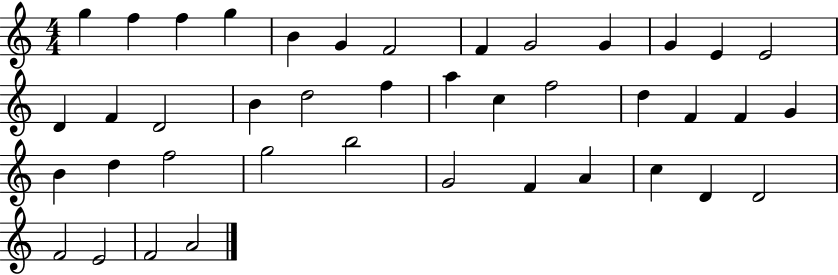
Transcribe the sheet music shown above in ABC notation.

X:1
T:
M:4/4
L:1/8
K:C
g2 f2 f2 g2 | B2 G2 F4 | F2 G4 G2 | G2 E2 E4 |
D2 F2 D4 | B2 d4 f2 | a2 c2 f4 | d2 F2 F2 G2 |
B2 d2 f4 | g4 b4 | G4 F2 A2 | c2 D2 D4 |
F4 E4 | F4 A4 |]